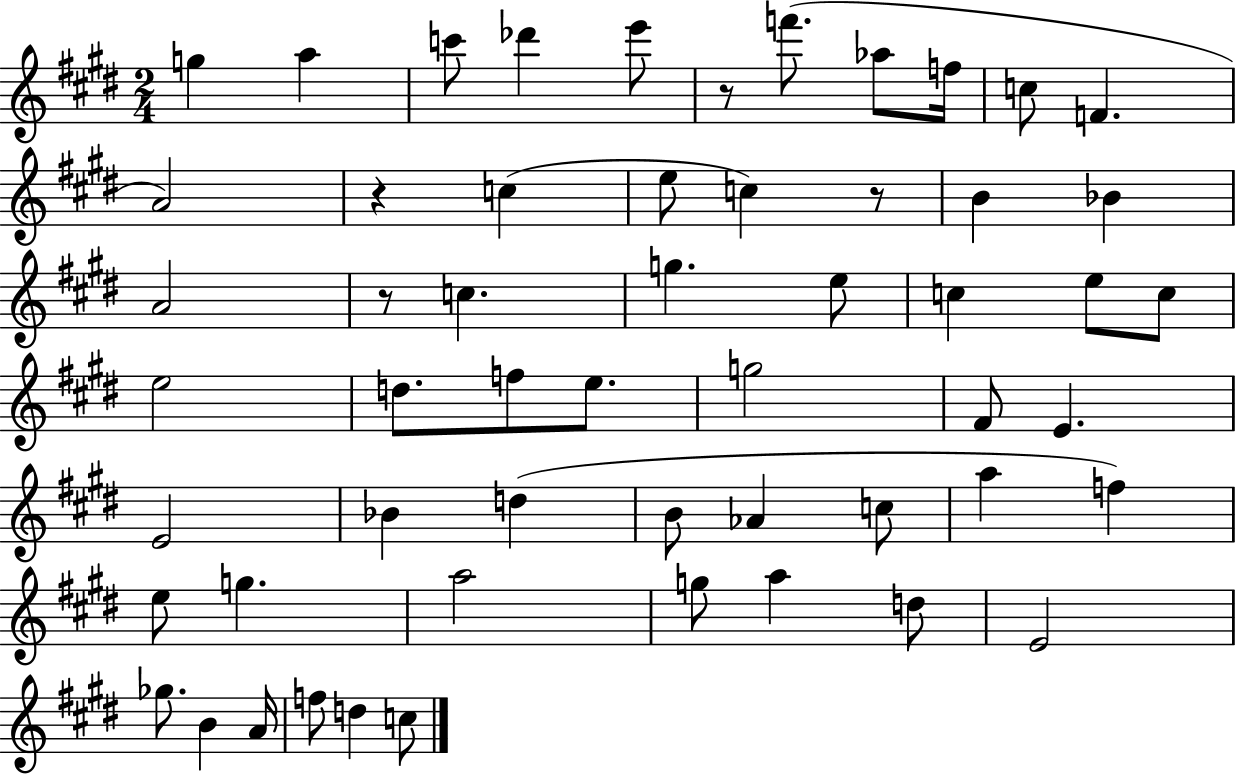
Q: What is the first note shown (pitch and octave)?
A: G5